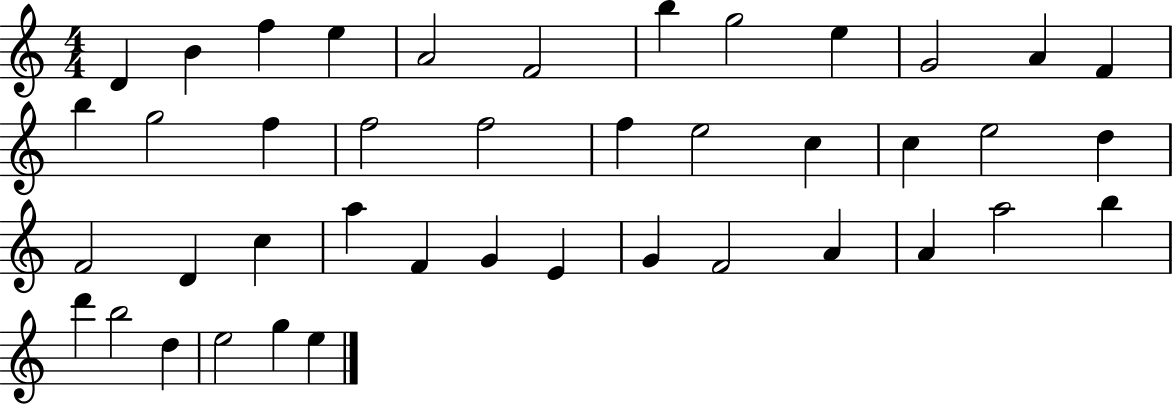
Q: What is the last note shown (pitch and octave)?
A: E5